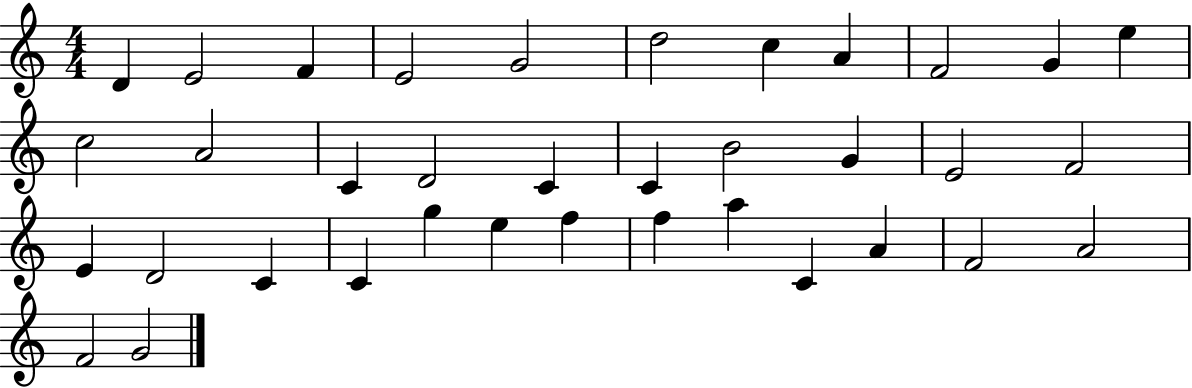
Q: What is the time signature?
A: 4/4